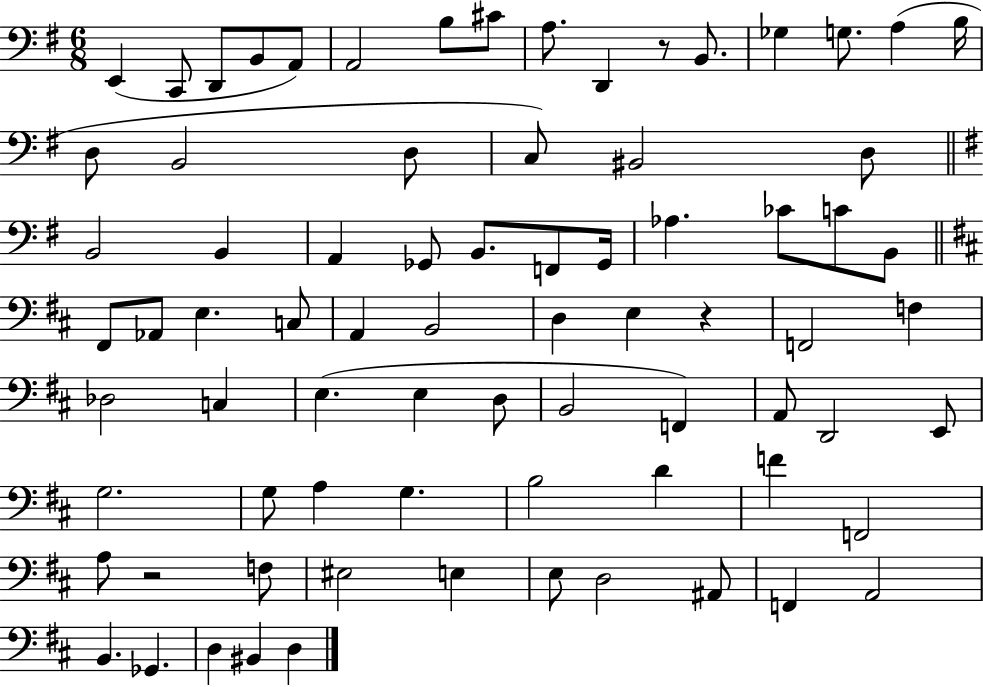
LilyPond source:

{
  \clef bass
  \numericTimeSignature
  \time 6/8
  \key g \major
  e,4( c,8 d,8 b,8 a,8) | a,2 b8 cis'8 | a8. d,4 r8 b,8. | ges4 g8. a4( b16 | \break d8 b,2 d8 | c8) bis,2 d8 | \bar "||" \break \key g \major b,2 b,4 | a,4 ges,8 b,8. f,8 ges,16 | aes4. ces'8 c'8 b,8 | \bar "||" \break \key d \major fis,8 aes,8 e4. c8 | a,4 b,2 | d4 e4 r4 | f,2 f4 | \break des2 c4 | e4.( e4 d8 | b,2 f,4) | a,8 d,2 e,8 | \break g2. | g8 a4 g4. | b2 d'4 | f'4 f,2 | \break a8 r2 f8 | eis2 e4 | e8 d2 ais,8 | f,4 a,2 | \break b,4. ges,4. | d4 bis,4 d4 | \bar "|."
}